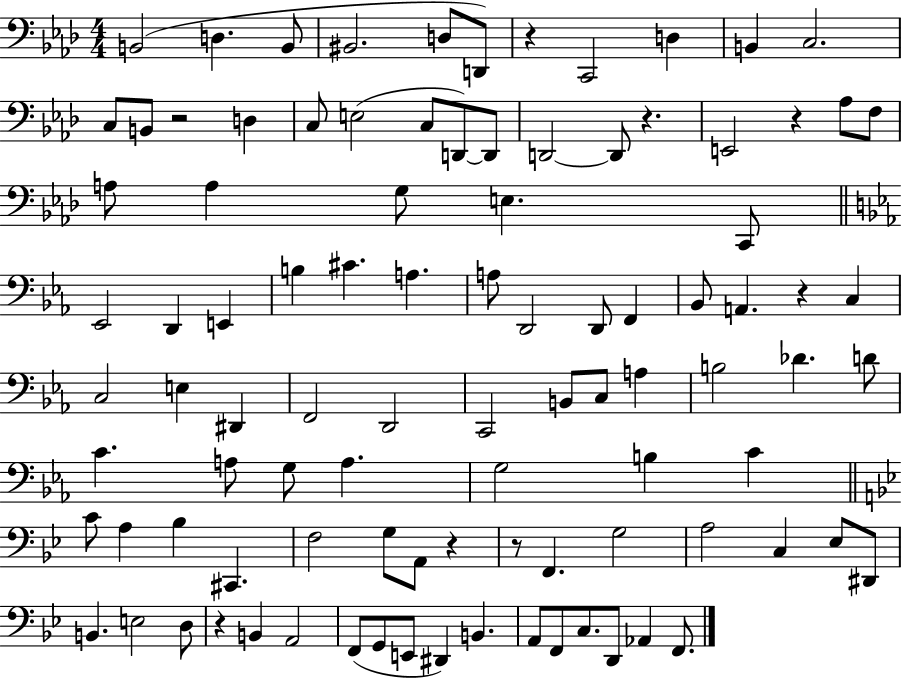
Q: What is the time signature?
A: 4/4